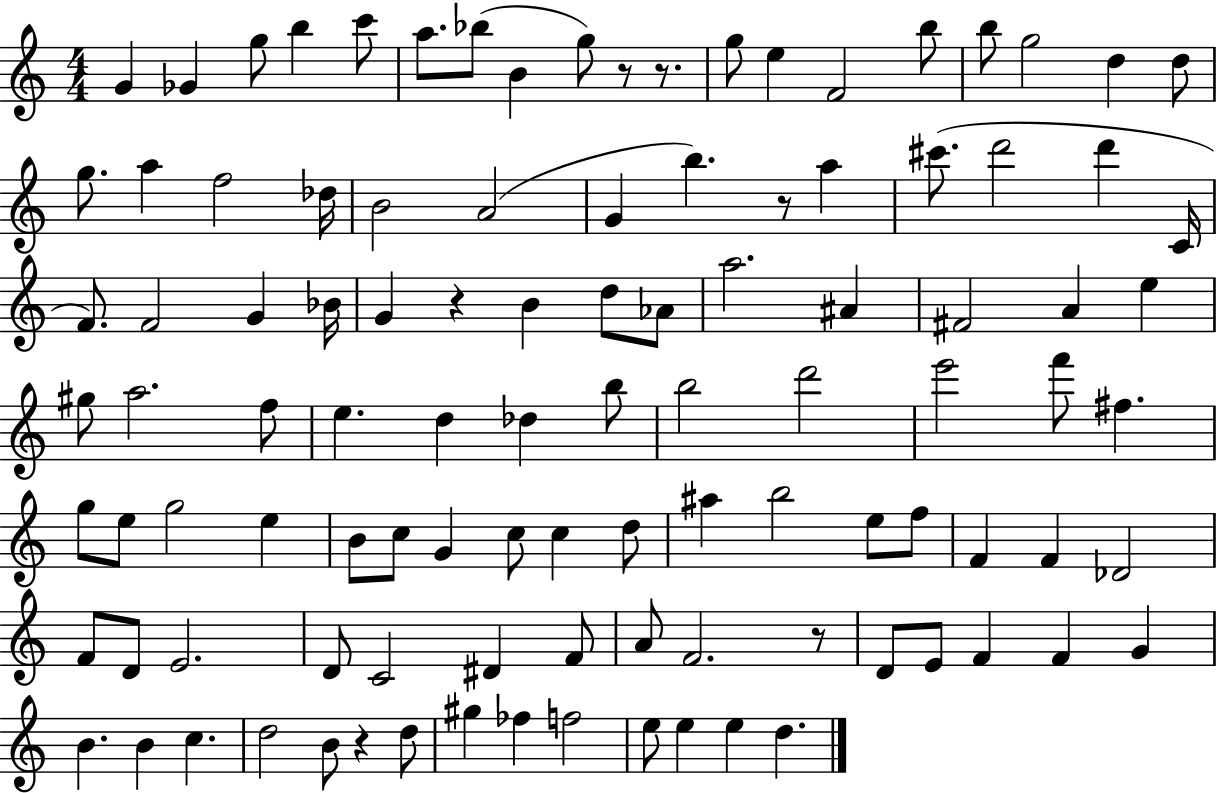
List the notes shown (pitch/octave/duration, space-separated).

G4/q Gb4/q G5/e B5/q C6/e A5/e. Bb5/e B4/q G5/e R/e R/e. G5/e E5/q F4/h B5/e B5/e G5/h D5/q D5/e G5/e. A5/q F5/h Db5/s B4/h A4/h G4/q B5/q. R/e A5/q C#6/e. D6/h D6/q C4/s F4/e. F4/h G4/q Bb4/s G4/q R/q B4/q D5/e Ab4/e A5/h. A#4/q F#4/h A4/q E5/q G#5/e A5/h. F5/e E5/q. D5/q Db5/q B5/e B5/h D6/h E6/h F6/e F#5/q. G5/e E5/e G5/h E5/q B4/e C5/e G4/q C5/e C5/q D5/e A#5/q B5/h E5/e F5/e F4/q F4/q Db4/h F4/e D4/e E4/h. D4/e C4/h D#4/q F4/e A4/e F4/h. R/e D4/e E4/e F4/q F4/q G4/q B4/q. B4/q C5/q. D5/h B4/e R/q D5/e G#5/q Fb5/q F5/h E5/e E5/q E5/q D5/q.